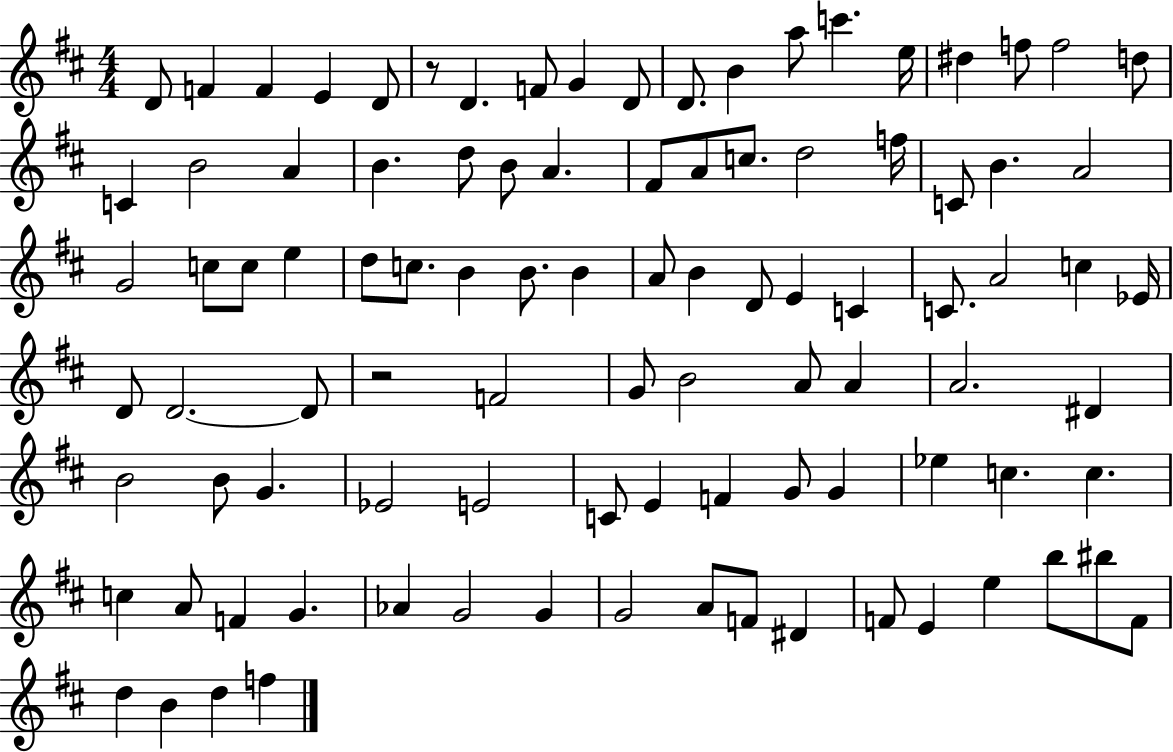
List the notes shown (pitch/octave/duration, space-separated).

D4/e F4/q F4/q E4/q D4/e R/e D4/q. F4/e G4/q D4/e D4/e. B4/q A5/e C6/q. E5/s D#5/q F5/e F5/h D5/e C4/q B4/h A4/q B4/q. D5/e B4/e A4/q. F#4/e A4/e C5/e. D5/h F5/s C4/e B4/q. A4/h G4/h C5/e C5/e E5/q D5/e C5/e. B4/q B4/e. B4/q A4/e B4/q D4/e E4/q C4/q C4/e. A4/h C5/q Eb4/s D4/e D4/h. D4/e R/h F4/h G4/e B4/h A4/e A4/q A4/h. D#4/q B4/h B4/e G4/q. Eb4/h E4/h C4/e E4/q F4/q G4/e G4/q Eb5/q C5/q. C5/q. C5/q A4/e F4/q G4/q. Ab4/q G4/h G4/q G4/h A4/e F4/e D#4/q F4/e E4/q E5/q B5/e B#5/e F4/e D5/q B4/q D5/q F5/q